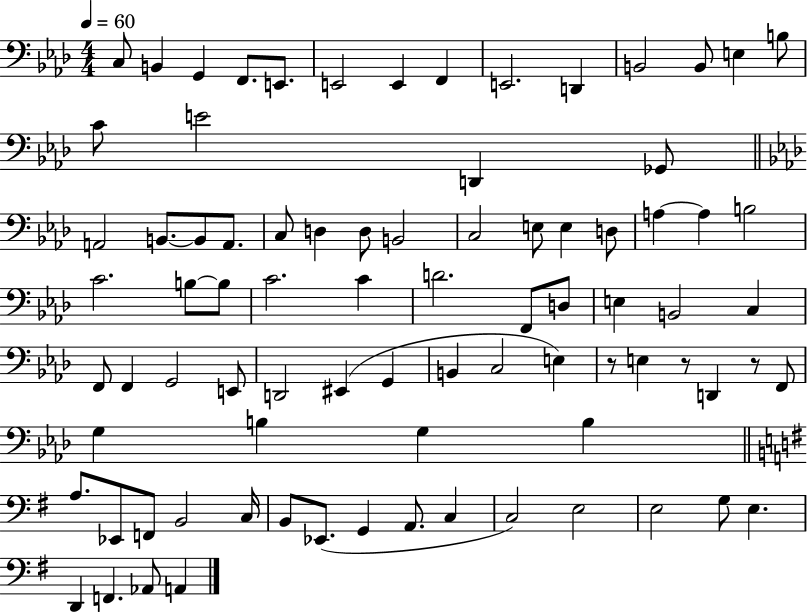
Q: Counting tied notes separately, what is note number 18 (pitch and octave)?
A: Gb2